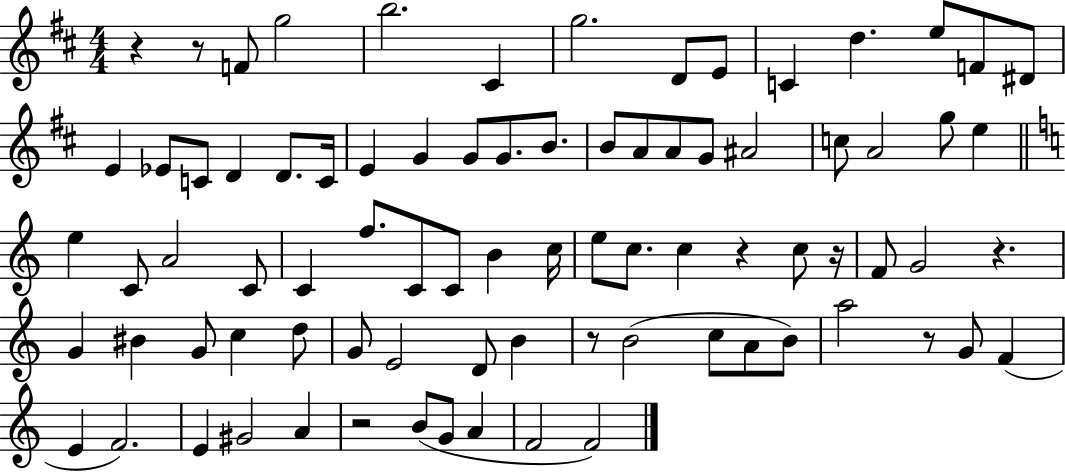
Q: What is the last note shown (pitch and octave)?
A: F4